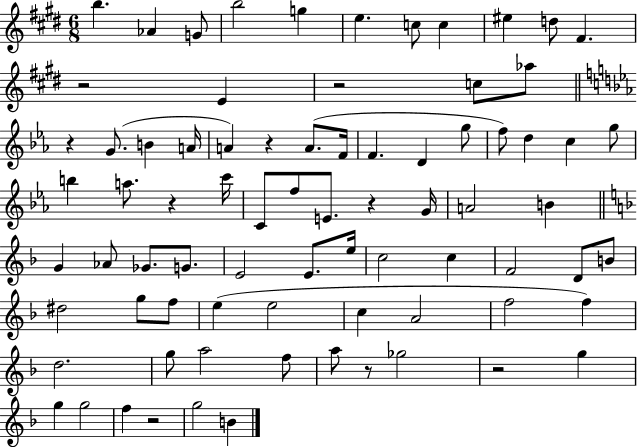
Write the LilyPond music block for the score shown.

{
  \clef treble
  \numericTimeSignature
  \time 6/8
  \key e \major
  b''4. aes'4 g'8 | b''2 g''4 | e''4. c''8 c''4 | eis''4 d''8 fis'4. | \break r2 e'4 | r2 c''8 aes''8 | \bar "||" \break \key ees \major r4 g'8.( b'4 a'16 | a'4) r4 a'8.( f'16 | f'4. d'4 g''8 | f''8) d''4 c''4 g''8 | \break b''4 a''8. r4 c'''16 | c'8 f''8 e'8. r4 g'16 | a'2 b'4 | \bar "||" \break \key f \major g'4 aes'8 ges'8. g'8. | e'2 e'8. e''16 | c''2 c''4 | f'2 d'8 b'8 | \break dis''2 g''8 f''8 | e''4( e''2 | c''4 a'2 | f''2 f''4) | \break d''2. | g''8 a''2 f''8 | a''8 r8 ges''2 | r2 g''4 | \break g''4 g''2 | f''4 r2 | g''2 b'4 | \bar "|."
}